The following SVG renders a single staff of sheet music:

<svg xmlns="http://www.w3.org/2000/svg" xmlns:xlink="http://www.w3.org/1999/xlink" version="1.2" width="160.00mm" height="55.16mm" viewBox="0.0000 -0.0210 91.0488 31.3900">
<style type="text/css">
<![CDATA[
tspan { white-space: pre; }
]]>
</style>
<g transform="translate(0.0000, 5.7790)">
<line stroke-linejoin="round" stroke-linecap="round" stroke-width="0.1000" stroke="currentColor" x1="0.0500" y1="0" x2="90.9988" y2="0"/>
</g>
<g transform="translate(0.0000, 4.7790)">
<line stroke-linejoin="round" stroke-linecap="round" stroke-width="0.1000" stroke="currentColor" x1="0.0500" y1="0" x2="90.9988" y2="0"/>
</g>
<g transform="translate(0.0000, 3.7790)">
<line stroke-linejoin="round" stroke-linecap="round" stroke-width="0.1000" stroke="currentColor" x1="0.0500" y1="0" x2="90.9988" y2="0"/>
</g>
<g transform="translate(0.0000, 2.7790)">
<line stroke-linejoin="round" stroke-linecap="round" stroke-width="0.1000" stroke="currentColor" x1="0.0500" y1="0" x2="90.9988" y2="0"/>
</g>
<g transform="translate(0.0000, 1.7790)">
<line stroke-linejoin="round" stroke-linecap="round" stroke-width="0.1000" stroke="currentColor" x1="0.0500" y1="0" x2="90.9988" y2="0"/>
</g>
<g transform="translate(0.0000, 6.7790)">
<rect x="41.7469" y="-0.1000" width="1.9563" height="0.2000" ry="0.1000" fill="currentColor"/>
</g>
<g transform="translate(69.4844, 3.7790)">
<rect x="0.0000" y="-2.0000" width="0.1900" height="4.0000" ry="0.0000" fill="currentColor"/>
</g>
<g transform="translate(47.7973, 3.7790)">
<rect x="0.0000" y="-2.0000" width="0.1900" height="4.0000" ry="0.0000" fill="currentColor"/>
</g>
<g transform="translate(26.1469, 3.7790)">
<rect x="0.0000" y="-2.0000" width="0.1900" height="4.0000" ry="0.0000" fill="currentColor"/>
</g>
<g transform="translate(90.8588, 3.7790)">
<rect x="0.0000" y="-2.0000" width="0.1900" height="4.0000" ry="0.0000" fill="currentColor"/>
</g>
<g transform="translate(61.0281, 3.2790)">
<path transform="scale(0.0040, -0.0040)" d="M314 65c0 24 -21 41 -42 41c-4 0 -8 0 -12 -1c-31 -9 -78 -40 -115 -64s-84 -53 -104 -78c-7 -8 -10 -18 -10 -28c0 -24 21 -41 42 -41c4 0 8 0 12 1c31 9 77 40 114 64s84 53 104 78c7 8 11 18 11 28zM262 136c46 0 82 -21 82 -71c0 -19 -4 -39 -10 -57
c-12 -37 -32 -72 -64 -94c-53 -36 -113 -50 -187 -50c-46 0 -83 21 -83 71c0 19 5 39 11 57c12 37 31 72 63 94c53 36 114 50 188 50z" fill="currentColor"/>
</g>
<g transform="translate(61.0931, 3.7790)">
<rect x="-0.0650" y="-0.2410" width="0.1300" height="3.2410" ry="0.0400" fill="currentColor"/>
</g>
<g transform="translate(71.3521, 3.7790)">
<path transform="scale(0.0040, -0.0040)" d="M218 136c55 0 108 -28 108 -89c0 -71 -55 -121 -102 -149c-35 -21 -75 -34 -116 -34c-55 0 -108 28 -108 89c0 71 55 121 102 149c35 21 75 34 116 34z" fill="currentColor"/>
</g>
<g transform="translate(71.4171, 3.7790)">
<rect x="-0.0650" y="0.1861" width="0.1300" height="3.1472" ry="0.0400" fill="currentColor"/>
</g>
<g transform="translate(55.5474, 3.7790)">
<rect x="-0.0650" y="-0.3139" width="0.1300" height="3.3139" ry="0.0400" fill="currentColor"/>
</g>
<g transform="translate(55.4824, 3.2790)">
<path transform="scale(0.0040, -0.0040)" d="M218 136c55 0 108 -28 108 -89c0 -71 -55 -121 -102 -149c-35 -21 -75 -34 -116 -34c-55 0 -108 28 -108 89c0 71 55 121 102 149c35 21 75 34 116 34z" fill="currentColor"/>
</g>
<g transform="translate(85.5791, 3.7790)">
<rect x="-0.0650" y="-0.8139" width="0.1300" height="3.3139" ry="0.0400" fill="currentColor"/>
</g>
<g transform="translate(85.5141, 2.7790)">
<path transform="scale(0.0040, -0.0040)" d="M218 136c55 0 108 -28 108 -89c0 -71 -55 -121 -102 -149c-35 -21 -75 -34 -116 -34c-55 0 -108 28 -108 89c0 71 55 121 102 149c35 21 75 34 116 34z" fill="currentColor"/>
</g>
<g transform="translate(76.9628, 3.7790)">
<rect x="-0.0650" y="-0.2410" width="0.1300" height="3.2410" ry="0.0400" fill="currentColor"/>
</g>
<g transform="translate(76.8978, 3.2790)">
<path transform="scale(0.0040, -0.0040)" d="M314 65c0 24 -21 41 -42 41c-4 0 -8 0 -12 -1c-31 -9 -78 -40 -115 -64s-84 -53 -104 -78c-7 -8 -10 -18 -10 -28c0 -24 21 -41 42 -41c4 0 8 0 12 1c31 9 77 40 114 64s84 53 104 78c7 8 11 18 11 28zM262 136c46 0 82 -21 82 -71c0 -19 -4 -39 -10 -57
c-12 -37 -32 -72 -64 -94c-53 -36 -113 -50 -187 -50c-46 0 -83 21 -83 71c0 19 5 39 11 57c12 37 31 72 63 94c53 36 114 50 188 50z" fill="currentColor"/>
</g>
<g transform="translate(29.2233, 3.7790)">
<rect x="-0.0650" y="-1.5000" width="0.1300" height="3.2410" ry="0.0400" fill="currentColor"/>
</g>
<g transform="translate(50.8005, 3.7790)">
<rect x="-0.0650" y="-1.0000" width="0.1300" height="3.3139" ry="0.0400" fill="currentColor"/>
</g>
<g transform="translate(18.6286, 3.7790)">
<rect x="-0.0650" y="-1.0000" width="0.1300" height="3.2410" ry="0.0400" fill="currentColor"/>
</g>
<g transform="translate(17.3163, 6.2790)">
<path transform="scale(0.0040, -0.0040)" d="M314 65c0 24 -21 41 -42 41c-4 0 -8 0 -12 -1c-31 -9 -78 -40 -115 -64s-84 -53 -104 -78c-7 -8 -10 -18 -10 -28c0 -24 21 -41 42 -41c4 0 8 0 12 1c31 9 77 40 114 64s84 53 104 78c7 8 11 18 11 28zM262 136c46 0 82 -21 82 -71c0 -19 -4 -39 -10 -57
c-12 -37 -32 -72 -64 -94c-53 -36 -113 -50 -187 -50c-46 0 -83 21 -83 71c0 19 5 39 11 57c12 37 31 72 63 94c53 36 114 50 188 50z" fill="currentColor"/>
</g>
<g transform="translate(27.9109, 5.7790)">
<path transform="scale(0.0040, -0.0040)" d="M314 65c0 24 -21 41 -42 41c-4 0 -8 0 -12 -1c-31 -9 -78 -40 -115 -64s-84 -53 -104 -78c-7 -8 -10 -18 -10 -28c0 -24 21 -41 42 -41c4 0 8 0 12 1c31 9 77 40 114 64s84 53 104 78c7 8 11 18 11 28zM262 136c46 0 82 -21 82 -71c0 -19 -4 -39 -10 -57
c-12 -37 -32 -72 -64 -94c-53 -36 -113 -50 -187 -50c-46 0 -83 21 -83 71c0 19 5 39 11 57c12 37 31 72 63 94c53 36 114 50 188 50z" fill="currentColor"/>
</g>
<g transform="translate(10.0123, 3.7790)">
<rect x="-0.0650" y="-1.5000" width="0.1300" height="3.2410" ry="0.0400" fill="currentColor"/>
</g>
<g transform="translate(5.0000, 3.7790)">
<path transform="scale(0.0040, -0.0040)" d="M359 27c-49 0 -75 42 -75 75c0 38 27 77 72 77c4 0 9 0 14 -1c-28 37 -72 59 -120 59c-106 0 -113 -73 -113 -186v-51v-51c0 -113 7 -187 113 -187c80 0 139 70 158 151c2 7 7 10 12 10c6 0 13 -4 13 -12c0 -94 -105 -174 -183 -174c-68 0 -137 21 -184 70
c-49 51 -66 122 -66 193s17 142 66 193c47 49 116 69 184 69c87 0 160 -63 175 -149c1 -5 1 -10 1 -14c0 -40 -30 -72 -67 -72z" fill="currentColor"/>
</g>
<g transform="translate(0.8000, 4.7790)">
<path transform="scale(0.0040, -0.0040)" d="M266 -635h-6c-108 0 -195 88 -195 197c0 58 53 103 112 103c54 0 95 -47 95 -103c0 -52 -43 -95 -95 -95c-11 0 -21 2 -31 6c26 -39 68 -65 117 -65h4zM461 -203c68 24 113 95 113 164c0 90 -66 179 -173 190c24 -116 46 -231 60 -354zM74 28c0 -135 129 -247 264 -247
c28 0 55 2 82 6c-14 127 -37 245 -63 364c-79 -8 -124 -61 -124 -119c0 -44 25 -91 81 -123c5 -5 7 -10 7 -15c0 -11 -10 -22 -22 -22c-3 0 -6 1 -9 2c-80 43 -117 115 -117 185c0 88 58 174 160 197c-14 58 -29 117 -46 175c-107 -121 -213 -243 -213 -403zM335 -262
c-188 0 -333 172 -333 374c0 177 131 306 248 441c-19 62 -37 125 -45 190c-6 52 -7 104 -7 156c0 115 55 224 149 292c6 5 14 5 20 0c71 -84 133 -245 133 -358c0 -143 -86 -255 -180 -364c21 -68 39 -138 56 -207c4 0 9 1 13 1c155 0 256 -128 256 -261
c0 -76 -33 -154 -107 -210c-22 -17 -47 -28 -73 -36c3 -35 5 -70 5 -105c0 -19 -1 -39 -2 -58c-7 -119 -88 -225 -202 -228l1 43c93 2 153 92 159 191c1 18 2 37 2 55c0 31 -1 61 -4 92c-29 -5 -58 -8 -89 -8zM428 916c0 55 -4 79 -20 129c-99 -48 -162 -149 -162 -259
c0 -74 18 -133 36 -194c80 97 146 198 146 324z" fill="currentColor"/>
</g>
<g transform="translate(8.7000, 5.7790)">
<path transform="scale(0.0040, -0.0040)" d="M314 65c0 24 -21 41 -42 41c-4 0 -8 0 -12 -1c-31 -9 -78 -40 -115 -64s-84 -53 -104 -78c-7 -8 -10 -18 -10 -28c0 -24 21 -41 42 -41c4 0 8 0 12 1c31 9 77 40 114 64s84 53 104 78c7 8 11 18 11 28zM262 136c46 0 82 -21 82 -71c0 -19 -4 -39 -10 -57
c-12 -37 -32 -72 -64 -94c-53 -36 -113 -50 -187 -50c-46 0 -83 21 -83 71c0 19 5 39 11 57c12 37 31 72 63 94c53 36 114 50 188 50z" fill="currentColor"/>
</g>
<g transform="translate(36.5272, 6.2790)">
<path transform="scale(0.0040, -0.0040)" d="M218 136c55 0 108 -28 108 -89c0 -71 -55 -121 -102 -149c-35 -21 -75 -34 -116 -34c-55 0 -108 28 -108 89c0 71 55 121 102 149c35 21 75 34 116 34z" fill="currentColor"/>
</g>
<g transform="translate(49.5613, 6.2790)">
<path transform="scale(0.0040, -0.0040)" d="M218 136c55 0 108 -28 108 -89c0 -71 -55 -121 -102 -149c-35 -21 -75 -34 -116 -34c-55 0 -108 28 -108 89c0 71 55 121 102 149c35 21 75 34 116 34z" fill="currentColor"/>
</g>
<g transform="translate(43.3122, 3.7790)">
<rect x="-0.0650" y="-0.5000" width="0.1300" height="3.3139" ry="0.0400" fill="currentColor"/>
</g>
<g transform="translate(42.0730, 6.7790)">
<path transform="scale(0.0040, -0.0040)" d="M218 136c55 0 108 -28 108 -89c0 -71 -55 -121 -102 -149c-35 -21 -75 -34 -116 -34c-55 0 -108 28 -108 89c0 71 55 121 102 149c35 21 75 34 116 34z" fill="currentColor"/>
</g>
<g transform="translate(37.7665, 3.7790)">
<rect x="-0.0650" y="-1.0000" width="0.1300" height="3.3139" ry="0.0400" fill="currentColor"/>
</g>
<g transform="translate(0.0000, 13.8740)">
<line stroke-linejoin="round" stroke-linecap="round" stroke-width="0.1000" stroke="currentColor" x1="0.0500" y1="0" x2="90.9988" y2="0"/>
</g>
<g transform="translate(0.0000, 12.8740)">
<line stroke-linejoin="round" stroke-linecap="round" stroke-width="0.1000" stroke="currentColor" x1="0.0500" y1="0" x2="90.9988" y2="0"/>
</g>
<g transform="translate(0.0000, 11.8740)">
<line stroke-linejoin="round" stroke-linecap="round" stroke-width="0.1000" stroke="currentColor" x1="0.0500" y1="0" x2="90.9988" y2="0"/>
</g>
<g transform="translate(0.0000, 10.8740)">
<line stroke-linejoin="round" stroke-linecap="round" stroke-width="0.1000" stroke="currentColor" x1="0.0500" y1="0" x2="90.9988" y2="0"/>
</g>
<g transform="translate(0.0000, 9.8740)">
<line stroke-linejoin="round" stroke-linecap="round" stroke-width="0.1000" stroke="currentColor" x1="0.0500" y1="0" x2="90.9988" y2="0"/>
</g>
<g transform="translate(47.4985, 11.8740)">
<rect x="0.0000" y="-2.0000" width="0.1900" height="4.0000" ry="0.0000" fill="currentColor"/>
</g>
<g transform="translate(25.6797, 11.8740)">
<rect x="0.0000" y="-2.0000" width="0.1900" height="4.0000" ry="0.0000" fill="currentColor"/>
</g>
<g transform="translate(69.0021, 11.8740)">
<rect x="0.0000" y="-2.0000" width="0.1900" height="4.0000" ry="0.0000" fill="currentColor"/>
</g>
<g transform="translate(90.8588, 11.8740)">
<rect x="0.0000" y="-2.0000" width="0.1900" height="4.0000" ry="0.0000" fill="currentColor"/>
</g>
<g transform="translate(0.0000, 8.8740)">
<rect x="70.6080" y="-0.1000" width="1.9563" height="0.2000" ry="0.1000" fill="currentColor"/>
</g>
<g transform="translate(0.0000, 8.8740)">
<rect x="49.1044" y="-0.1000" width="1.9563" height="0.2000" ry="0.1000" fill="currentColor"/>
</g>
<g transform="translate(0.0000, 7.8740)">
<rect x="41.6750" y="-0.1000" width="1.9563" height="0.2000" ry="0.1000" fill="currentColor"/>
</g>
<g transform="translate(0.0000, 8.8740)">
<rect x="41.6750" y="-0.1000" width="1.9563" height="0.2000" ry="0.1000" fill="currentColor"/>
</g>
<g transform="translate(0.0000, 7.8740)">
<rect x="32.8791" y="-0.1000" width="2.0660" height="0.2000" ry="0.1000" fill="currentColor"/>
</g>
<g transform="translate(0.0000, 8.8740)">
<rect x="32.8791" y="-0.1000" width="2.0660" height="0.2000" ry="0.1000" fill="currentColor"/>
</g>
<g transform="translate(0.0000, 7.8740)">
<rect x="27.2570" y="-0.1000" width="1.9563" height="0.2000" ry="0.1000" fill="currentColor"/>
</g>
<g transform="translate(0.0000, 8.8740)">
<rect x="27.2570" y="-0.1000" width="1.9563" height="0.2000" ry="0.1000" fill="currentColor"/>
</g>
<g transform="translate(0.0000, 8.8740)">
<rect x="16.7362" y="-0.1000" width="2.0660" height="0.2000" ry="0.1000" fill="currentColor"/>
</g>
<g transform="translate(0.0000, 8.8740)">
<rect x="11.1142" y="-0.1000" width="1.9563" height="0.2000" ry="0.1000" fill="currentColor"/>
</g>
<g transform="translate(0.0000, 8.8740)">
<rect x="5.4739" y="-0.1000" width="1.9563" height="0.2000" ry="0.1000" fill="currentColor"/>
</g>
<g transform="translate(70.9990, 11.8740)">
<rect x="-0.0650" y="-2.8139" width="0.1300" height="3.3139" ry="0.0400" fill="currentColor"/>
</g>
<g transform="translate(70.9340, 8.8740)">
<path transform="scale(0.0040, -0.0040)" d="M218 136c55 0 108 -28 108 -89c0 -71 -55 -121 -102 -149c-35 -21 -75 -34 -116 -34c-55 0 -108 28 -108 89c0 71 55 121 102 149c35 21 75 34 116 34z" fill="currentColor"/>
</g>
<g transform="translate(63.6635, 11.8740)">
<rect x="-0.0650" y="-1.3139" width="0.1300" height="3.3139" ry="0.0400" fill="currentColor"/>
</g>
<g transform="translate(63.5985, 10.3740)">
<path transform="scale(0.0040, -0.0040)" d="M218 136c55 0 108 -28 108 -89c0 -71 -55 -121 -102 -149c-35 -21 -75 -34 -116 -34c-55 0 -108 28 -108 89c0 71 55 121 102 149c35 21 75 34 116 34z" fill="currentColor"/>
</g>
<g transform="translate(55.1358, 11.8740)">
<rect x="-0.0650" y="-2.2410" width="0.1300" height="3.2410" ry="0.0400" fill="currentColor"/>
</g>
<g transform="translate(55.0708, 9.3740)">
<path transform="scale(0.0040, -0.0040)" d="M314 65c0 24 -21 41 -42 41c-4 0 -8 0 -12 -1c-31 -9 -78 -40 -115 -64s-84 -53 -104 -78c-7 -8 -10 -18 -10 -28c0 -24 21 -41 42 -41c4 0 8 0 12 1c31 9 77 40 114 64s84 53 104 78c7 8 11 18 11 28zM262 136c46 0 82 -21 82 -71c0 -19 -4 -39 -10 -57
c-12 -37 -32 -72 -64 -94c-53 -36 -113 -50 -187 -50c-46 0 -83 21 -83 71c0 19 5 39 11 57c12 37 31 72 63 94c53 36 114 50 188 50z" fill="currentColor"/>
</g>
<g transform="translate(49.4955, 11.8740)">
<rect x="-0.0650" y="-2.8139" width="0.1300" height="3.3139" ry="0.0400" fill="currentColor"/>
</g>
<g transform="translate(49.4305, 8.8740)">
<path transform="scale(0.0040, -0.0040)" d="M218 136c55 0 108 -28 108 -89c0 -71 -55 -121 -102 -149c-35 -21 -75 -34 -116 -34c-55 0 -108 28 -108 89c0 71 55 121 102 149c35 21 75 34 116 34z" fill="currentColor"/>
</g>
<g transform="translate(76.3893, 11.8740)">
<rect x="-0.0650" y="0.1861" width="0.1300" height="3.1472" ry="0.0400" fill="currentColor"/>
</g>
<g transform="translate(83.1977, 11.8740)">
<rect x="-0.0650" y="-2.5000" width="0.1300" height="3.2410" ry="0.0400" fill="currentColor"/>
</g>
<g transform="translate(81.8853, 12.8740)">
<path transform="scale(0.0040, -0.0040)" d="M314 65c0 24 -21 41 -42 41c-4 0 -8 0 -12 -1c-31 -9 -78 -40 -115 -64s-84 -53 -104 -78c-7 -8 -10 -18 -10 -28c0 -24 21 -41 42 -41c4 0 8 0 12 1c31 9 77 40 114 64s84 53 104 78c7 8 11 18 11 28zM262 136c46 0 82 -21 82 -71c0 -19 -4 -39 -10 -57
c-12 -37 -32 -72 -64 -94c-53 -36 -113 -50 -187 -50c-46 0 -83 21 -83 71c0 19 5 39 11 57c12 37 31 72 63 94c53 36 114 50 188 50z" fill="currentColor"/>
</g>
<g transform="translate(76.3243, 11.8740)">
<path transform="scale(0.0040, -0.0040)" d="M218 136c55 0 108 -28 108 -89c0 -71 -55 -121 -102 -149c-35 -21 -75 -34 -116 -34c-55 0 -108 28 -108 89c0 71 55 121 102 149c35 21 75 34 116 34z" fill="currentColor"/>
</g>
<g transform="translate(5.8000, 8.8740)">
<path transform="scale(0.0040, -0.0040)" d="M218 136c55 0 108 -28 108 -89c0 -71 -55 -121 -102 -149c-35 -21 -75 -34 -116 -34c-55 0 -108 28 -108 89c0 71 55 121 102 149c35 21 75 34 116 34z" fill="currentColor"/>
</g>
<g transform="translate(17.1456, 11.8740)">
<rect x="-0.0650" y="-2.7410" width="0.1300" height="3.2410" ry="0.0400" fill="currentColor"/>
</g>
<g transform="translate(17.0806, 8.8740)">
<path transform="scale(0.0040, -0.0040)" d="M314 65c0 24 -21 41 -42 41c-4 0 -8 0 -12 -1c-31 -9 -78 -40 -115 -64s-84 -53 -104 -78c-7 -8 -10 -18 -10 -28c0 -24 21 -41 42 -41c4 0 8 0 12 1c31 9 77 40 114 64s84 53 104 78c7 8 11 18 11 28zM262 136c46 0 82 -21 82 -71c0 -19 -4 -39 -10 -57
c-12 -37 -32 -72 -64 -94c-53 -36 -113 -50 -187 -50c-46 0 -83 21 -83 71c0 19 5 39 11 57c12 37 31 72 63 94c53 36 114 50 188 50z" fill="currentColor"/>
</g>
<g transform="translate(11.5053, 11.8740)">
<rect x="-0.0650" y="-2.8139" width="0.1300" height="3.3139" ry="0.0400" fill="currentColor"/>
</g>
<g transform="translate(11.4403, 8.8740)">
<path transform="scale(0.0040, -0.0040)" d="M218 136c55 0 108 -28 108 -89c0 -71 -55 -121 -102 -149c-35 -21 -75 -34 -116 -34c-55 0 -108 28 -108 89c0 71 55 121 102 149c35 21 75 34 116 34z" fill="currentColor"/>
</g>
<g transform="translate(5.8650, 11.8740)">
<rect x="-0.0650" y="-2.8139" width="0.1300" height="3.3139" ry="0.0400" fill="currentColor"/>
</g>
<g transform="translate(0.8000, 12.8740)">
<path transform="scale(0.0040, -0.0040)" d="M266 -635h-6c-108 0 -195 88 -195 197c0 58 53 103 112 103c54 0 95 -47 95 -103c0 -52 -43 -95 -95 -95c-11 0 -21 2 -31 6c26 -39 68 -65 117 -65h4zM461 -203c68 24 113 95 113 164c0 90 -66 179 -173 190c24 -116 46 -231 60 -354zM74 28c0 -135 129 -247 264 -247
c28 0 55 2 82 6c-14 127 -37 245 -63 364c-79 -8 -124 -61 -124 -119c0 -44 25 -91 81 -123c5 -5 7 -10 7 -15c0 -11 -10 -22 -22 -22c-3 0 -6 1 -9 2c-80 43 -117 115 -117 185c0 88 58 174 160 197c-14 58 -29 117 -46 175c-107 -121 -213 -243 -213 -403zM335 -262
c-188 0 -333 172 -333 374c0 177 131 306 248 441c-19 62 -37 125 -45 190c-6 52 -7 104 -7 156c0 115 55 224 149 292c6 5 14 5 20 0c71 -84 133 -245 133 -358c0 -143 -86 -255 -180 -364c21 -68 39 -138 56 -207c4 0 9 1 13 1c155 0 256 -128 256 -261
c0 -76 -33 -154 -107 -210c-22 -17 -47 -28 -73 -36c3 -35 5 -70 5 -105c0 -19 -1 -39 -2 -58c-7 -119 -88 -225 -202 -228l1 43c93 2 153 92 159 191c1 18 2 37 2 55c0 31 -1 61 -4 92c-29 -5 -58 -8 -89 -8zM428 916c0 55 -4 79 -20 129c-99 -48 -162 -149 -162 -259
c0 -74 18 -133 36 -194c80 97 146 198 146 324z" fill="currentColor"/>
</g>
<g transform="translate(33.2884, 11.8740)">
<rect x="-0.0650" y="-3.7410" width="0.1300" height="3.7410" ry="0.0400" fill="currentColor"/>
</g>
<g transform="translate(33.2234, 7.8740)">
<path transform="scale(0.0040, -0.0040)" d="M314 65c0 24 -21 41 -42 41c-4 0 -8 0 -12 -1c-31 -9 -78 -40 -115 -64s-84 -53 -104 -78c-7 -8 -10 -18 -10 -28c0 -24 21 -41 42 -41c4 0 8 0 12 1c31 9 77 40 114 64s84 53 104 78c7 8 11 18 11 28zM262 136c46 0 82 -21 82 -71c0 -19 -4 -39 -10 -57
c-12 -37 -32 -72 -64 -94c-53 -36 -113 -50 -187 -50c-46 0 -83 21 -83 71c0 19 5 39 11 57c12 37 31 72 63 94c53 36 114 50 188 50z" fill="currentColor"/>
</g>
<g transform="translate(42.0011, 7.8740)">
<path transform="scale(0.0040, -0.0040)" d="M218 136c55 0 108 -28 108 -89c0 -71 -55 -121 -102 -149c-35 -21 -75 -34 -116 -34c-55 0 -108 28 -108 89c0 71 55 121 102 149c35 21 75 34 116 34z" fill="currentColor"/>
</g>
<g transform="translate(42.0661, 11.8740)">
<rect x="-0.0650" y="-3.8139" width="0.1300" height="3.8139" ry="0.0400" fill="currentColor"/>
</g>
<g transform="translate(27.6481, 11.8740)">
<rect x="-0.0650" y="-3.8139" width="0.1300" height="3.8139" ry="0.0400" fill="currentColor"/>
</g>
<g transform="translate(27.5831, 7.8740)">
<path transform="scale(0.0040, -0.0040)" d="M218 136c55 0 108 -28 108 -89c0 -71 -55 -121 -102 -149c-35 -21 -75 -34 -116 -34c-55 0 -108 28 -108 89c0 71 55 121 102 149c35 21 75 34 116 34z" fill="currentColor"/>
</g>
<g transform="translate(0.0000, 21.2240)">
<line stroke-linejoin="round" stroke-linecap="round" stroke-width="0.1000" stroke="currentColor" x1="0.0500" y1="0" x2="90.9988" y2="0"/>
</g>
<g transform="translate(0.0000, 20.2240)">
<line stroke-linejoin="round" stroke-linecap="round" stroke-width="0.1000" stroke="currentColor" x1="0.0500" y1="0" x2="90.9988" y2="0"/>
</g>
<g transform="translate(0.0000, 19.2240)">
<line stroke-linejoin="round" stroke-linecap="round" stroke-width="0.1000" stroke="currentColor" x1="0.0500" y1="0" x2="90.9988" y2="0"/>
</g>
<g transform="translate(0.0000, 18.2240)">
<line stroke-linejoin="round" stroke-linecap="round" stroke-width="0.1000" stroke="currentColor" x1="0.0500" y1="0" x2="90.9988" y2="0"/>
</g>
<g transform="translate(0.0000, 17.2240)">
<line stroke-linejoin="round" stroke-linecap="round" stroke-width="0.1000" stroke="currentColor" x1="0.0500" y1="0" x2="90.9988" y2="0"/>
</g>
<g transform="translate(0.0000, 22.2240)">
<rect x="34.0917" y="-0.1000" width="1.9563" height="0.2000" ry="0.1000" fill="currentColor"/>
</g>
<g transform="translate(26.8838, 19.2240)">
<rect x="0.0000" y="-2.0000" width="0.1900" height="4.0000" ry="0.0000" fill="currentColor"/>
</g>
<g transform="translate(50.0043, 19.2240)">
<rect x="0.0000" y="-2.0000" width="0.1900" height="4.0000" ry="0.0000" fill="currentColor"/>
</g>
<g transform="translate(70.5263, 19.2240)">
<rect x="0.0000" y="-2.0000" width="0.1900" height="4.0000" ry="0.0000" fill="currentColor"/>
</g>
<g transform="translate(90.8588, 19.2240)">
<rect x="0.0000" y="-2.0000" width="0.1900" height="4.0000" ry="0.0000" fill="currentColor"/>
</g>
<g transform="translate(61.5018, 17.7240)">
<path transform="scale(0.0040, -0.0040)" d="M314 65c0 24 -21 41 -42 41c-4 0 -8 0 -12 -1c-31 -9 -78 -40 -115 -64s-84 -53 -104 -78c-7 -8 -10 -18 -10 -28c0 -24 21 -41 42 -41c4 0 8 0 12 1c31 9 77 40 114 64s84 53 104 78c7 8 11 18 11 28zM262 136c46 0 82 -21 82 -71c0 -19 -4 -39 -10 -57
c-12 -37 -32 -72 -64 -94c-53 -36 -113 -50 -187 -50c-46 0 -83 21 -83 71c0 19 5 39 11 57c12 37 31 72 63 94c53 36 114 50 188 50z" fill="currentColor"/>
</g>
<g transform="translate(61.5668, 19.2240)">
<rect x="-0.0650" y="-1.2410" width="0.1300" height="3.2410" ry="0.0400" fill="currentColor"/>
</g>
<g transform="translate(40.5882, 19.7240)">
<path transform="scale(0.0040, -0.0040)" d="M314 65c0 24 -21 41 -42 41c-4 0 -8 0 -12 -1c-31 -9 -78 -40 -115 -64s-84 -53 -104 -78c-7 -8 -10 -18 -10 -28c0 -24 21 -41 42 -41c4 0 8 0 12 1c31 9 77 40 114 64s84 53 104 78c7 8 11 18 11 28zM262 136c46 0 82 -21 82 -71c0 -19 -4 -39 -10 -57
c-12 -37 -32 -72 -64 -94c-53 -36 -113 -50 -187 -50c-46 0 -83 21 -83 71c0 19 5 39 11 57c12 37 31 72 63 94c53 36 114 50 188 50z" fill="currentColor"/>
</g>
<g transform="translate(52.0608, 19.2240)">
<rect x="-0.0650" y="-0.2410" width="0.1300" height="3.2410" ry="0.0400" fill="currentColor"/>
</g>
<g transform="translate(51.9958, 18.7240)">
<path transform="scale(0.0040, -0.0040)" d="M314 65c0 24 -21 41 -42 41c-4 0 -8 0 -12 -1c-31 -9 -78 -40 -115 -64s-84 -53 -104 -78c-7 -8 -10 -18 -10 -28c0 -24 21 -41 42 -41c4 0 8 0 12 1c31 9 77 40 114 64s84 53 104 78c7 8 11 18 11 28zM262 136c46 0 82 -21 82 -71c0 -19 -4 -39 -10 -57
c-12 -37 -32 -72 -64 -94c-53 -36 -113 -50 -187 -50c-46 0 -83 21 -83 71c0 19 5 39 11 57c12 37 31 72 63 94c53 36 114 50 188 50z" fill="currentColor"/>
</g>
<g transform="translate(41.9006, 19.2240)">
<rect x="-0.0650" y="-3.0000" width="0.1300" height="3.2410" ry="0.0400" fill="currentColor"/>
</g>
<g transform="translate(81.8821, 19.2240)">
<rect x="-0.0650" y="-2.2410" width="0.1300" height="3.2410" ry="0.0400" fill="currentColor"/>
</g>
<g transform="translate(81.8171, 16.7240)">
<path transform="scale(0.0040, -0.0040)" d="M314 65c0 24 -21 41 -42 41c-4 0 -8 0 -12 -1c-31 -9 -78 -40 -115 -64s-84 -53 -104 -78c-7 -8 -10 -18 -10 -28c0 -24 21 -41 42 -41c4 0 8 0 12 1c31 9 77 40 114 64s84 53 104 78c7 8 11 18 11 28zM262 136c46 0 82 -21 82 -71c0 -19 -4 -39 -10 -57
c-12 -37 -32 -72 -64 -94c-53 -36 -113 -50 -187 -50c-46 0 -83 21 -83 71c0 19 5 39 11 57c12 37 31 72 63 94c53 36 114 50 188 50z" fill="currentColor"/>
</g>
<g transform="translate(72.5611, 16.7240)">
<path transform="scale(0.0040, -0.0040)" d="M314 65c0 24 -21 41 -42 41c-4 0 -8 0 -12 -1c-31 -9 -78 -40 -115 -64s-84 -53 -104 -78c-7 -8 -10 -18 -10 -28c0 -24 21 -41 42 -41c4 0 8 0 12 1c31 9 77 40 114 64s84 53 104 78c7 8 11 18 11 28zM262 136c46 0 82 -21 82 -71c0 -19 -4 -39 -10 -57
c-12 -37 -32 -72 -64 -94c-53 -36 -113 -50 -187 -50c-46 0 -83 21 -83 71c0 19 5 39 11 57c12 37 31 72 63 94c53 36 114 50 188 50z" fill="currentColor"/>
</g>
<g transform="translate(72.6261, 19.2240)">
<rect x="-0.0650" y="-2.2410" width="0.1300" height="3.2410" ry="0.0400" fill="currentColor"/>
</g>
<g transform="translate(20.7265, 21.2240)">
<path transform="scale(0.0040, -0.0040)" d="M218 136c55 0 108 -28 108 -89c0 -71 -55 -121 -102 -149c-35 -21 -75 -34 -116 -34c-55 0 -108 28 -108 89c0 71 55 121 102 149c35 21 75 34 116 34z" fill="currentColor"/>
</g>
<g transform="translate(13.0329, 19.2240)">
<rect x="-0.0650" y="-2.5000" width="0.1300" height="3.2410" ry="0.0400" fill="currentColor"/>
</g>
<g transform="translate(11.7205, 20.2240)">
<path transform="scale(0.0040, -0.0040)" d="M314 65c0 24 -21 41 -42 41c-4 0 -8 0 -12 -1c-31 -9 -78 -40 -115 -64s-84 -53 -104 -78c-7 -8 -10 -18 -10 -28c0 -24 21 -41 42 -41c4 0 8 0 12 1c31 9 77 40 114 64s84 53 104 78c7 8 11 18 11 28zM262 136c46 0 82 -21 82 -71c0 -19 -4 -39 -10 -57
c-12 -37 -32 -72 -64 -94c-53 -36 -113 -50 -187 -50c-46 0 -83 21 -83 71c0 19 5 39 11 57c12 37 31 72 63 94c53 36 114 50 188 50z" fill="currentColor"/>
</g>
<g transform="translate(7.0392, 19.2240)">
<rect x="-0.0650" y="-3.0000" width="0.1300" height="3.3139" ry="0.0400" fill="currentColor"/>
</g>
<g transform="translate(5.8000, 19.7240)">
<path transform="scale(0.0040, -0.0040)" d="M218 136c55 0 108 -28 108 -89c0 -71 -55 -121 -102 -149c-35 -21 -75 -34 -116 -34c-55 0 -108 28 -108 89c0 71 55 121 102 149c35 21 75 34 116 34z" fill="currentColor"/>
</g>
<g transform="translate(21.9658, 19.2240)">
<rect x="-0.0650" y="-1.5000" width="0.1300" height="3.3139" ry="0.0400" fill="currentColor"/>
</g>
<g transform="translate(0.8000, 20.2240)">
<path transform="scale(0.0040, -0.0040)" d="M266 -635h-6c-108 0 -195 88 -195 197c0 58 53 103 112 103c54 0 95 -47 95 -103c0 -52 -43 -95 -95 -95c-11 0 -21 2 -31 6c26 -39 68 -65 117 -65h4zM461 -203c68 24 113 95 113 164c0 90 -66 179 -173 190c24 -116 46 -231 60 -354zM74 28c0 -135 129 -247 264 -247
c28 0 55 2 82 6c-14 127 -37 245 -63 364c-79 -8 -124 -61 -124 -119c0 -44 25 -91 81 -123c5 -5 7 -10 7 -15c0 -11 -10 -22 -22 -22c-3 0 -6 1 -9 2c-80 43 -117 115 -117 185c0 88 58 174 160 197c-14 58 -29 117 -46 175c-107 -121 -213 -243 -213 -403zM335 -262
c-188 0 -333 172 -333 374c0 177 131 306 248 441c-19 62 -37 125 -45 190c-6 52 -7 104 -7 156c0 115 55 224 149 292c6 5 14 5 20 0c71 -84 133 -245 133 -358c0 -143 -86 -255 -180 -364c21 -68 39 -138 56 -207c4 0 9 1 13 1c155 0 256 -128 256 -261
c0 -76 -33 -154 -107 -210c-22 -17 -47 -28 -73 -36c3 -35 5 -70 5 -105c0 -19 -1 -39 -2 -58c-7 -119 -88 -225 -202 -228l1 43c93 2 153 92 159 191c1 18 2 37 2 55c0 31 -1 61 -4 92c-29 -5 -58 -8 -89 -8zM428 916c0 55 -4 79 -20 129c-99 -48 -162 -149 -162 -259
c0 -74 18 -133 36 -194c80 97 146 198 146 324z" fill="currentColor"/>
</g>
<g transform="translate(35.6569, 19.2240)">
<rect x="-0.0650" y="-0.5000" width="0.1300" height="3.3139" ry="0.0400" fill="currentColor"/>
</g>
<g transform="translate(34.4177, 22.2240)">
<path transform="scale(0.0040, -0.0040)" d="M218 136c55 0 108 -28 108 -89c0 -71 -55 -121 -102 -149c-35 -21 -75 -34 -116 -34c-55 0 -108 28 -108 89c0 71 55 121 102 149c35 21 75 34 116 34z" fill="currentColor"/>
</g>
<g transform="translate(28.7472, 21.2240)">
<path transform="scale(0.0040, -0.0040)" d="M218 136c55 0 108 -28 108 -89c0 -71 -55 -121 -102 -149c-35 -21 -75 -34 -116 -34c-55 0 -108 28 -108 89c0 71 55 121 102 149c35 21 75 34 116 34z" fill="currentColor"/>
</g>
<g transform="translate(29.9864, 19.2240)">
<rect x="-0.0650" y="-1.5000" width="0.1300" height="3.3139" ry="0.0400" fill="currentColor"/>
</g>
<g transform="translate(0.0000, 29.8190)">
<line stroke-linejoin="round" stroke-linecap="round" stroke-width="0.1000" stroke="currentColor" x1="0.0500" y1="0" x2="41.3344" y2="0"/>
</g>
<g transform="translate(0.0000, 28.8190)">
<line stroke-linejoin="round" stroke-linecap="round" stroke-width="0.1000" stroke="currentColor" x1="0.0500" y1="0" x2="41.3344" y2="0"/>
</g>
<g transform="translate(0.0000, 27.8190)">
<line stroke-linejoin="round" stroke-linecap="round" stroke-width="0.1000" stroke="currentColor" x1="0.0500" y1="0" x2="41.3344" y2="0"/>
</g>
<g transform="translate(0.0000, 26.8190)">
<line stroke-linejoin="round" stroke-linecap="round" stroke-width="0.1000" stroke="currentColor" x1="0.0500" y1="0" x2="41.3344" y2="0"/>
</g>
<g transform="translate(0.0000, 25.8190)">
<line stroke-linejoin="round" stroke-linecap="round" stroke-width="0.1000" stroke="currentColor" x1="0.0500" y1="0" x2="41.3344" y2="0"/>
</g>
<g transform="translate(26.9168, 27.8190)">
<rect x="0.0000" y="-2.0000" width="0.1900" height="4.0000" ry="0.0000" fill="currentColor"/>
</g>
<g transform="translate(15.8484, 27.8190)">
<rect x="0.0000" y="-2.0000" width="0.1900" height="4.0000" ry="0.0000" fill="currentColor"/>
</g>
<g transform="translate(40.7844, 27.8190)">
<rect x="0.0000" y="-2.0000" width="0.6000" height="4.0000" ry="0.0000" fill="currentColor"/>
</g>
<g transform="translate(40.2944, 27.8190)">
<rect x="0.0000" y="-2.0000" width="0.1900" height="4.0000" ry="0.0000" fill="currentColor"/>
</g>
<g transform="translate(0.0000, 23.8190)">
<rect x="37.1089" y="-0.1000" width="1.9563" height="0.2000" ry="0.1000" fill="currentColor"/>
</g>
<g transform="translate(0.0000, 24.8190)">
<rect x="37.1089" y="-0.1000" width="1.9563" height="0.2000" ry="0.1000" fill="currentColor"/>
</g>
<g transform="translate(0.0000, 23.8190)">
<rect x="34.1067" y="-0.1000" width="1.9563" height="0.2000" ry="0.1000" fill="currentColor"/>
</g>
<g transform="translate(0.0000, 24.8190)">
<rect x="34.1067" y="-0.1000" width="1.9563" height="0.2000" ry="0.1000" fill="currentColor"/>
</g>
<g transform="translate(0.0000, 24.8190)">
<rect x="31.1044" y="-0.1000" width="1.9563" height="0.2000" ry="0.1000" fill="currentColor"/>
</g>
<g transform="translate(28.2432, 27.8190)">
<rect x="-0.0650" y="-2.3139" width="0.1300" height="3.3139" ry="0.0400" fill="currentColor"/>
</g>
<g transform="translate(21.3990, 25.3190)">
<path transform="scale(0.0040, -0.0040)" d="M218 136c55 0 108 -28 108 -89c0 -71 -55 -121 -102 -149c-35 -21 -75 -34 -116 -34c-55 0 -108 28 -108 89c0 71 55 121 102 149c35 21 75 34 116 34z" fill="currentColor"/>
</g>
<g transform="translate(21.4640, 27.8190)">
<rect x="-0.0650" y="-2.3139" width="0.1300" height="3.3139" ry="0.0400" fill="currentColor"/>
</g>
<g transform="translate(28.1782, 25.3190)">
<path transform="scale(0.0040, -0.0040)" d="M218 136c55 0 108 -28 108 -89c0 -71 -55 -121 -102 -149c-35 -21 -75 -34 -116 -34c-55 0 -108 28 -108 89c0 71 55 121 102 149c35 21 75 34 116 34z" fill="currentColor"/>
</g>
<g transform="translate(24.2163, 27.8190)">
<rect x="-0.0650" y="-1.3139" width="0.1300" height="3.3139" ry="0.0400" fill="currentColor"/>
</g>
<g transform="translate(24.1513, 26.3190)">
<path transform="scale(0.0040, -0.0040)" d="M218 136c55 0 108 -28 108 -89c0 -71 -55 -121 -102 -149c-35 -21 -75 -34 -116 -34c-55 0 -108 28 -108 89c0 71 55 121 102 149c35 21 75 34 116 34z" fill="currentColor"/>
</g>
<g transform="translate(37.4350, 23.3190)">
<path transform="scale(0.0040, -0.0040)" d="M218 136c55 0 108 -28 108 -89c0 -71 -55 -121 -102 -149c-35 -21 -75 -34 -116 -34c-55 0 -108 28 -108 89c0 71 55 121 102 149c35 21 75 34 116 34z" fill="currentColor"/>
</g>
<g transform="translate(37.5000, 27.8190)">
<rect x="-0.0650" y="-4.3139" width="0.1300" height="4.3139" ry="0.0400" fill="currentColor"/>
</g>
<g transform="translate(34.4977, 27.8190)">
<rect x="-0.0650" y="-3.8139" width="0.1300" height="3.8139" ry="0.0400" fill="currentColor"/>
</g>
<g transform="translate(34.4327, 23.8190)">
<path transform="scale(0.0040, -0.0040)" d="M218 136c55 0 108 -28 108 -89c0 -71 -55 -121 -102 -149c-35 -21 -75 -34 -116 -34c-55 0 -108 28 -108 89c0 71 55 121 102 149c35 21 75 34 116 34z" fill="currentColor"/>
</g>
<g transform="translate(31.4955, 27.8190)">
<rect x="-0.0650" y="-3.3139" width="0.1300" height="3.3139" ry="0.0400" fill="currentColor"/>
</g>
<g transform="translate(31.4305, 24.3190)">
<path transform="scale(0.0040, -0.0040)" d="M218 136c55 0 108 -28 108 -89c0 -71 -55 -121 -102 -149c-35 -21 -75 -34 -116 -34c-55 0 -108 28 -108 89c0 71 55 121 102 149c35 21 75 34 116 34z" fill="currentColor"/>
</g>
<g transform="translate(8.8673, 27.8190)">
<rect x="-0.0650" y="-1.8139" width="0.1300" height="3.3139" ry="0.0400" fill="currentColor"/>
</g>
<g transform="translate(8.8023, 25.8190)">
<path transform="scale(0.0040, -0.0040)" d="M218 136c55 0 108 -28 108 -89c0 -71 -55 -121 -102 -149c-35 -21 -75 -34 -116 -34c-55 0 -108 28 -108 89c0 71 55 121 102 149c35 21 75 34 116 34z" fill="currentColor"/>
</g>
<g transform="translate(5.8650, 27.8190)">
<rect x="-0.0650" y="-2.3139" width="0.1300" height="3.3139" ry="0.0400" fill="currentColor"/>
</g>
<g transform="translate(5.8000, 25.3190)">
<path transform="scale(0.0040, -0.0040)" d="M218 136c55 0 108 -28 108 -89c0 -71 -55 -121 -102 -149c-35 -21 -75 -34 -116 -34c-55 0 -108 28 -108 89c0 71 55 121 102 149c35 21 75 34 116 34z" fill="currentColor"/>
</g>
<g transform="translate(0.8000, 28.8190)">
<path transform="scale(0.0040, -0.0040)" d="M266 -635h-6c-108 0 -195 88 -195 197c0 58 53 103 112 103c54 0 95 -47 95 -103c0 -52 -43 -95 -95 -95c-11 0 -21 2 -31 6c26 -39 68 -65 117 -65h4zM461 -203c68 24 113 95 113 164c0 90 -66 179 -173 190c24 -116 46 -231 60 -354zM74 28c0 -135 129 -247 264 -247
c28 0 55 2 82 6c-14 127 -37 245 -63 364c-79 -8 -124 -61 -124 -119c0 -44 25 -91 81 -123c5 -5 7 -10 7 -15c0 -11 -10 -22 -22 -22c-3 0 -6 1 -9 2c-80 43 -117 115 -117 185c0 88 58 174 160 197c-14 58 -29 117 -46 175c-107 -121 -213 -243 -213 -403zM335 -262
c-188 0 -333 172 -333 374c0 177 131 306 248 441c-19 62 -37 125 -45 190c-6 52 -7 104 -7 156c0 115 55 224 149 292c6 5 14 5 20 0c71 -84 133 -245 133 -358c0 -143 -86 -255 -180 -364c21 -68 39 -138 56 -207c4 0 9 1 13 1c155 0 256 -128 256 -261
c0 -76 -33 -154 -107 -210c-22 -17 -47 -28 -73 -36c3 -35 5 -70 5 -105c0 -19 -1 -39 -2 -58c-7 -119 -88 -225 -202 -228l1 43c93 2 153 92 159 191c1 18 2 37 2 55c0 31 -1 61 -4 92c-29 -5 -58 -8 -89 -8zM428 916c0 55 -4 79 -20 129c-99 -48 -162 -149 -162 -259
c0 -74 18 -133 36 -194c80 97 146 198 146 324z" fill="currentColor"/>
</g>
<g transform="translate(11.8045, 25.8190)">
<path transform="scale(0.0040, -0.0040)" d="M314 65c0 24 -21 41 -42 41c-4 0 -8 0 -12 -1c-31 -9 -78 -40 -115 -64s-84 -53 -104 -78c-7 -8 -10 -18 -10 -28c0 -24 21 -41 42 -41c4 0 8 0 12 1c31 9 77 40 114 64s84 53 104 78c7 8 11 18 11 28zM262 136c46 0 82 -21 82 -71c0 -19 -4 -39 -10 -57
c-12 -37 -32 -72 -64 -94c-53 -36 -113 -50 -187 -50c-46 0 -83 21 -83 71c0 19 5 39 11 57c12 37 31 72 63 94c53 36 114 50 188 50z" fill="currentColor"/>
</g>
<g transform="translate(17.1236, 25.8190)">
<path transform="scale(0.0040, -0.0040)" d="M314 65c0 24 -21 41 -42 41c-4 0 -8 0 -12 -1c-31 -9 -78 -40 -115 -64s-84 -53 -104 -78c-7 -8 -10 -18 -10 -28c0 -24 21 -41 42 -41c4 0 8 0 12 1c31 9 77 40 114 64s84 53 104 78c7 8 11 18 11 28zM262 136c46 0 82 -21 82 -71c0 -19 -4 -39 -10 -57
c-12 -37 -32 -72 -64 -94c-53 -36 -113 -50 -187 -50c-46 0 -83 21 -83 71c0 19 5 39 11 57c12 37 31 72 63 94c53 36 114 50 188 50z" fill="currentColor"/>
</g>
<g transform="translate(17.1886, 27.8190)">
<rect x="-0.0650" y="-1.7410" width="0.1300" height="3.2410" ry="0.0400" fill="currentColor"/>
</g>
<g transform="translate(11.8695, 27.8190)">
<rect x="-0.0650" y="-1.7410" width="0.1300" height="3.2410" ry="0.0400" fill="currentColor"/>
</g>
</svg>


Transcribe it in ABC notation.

X:1
T:
M:C
L:1/8
K:C
E4 D4 | E4 D2 C2 | D2 c2 c4 | B2 c4 d2 |
a2 a2 a4 | c'2 c'4 c'2 | a2 g4 e2 | a2 B2 G4 |
A2 G4 E2 | E2 C2 A4 | c4 e4 | g4 g4 |
g2 f2 f4 | f4 g2 e2 | g2 b2 c'2 d'2 |]